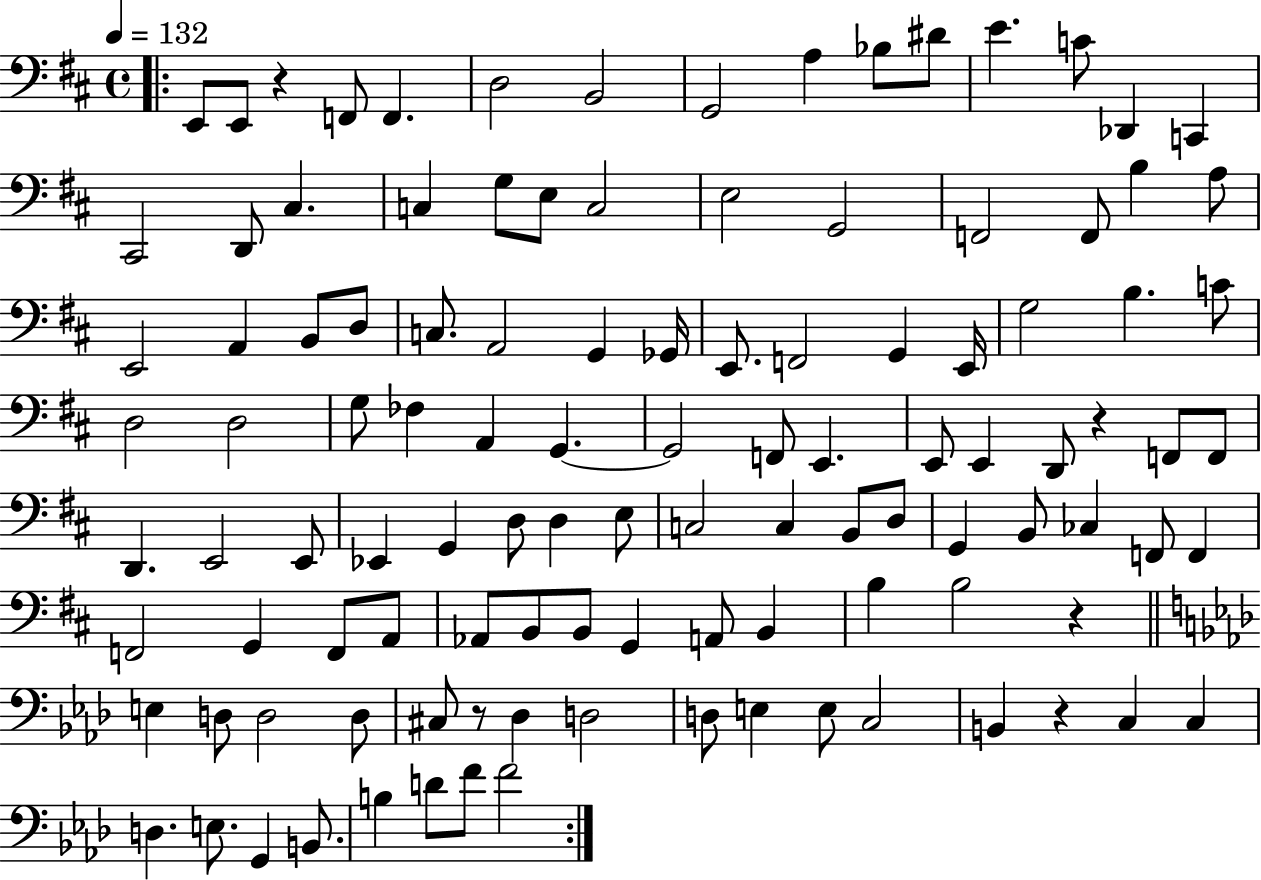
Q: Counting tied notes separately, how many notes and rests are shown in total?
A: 112